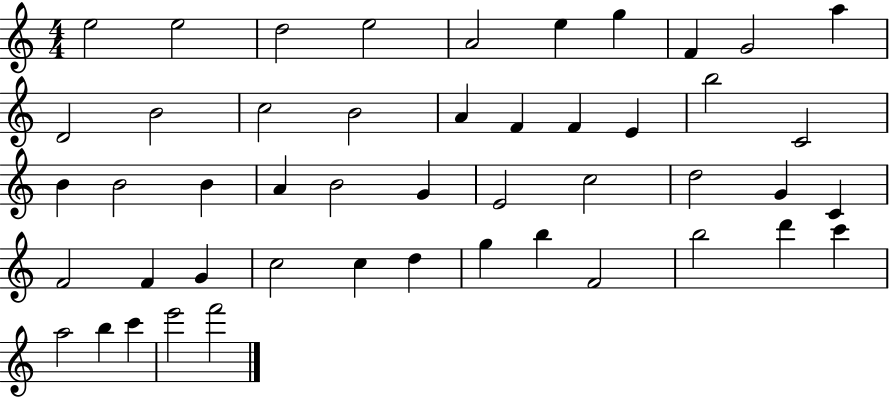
{
  \clef treble
  \numericTimeSignature
  \time 4/4
  \key c \major
  e''2 e''2 | d''2 e''2 | a'2 e''4 g''4 | f'4 g'2 a''4 | \break d'2 b'2 | c''2 b'2 | a'4 f'4 f'4 e'4 | b''2 c'2 | \break b'4 b'2 b'4 | a'4 b'2 g'4 | e'2 c''2 | d''2 g'4 c'4 | \break f'2 f'4 g'4 | c''2 c''4 d''4 | g''4 b''4 f'2 | b''2 d'''4 c'''4 | \break a''2 b''4 c'''4 | e'''2 f'''2 | \bar "|."
}